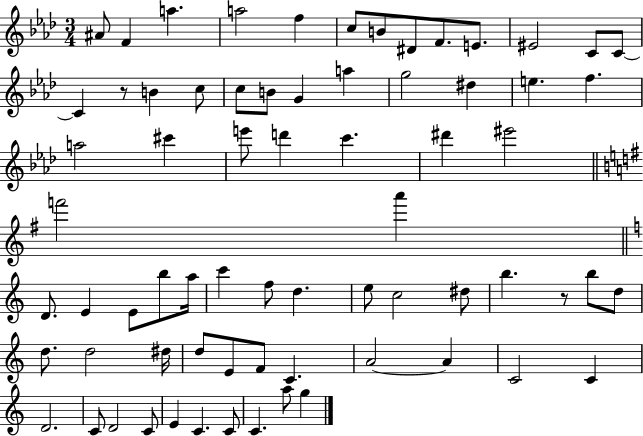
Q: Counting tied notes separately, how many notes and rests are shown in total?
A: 70